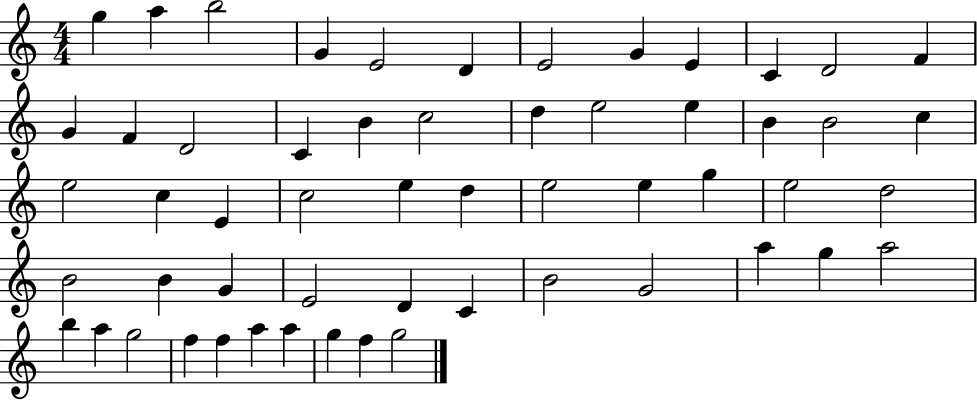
{
  \clef treble
  \numericTimeSignature
  \time 4/4
  \key c \major
  g''4 a''4 b''2 | g'4 e'2 d'4 | e'2 g'4 e'4 | c'4 d'2 f'4 | \break g'4 f'4 d'2 | c'4 b'4 c''2 | d''4 e''2 e''4 | b'4 b'2 c''4 | \break e''2 c''4 e'4 | c''2 e''4 d''4 | e''2 e''4 g''4 | e''2 d''2 | \break b'2 b'4 g'4 | e'2 d'4 c'4 | b'2 g'2 | a''4 g''4 a''2 | \break b''4 a''4 g''2 | f''4 f''4 a''4 a''4 | g''4 f''4 g''2 | \bar "|."
}